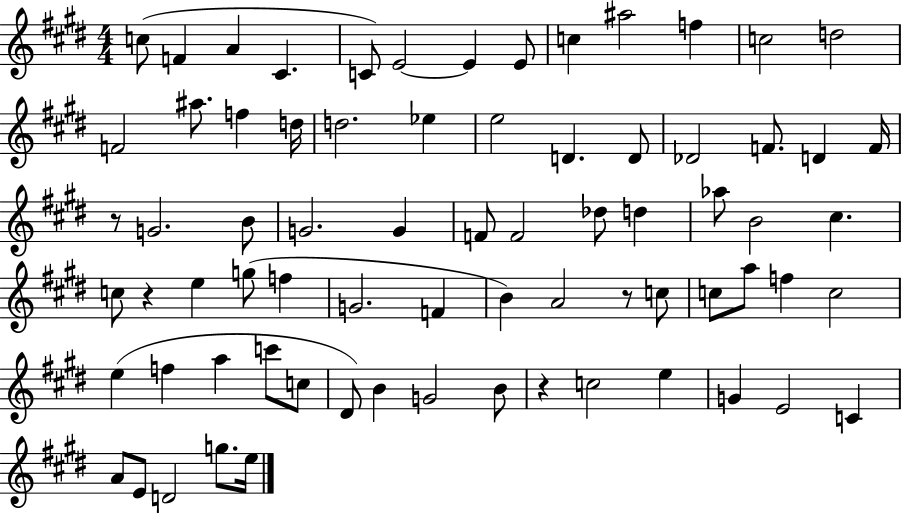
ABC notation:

X:1
T:
M:4/4
L:1/8
K:E
(=c =F2 A2 ^C3 | =C) E4- E2 E | =c2 ^a4 =f2 | =c4 =d4 |
=F4 ^a3/2 =f2 =d/2 | =d6 _e2 | e4 =D3 =D | _D4 =F3/2 =D2 =F/2 |
z =G6 B | =G6 =G2 | =F =F4 _d =d2 | _a B4 c3 |
=c z2 e2 (=g =f2 | =G6 =F2 | B2) A4 z =c | =c a =f2 =c4 |
(e2 =f2 a2 =c' =c | D) B2 =G4 B | z2 =c4 e2 | =G2 E4 =C2 |
A E =D4 =g3/2 e/2 |]